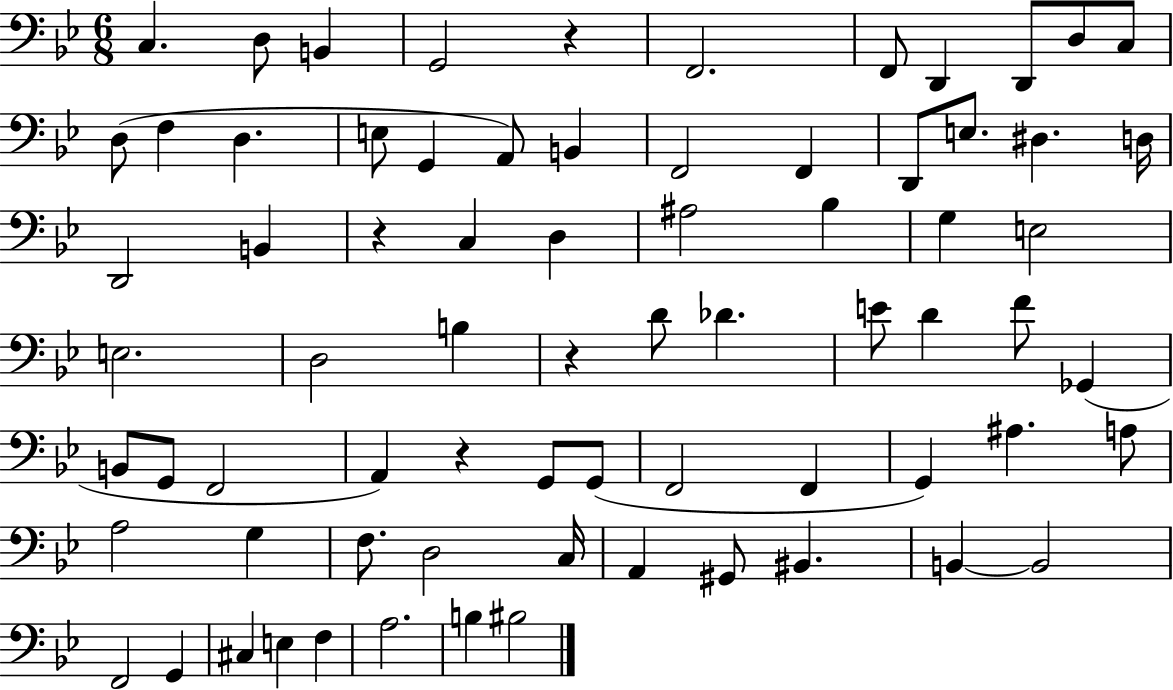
X:1
T:
M:6/8
L:1/8
K:Bb clef=bass
C,3 D, =B,,2 | G,,4 z2 | F,,6 | F,, D,,2 D,, D, C, |
(D, F,2 D,3 | =E, G,,2 A,,) =B,,2 | F,,4 F,,2 | D,, =E,3/2 ^D,3 =D,/2 |
D,,4 =B,,2 | z2 C,2 D,2 | ^A,4 B,2 | G,2 =E,4 |
=E,6 | D,4 =B,2 | z2 D _D3 | =E D2 F (_G,,2 |
=B,, G,, F,,4 | A,,2) z2 G,, (G,, | F,,4 F,,2 | G,,2) ^A,3 =A, |
A,4 G,2 | F,3/2 D,4 C,/2 | A,,2 ^G,, ^B,,3 | =B,,2- =B,,4 |
F,,4 G,,2 | ^C,2 =E,2 F,2 | A,6 | =B,2 ^B,4 |]